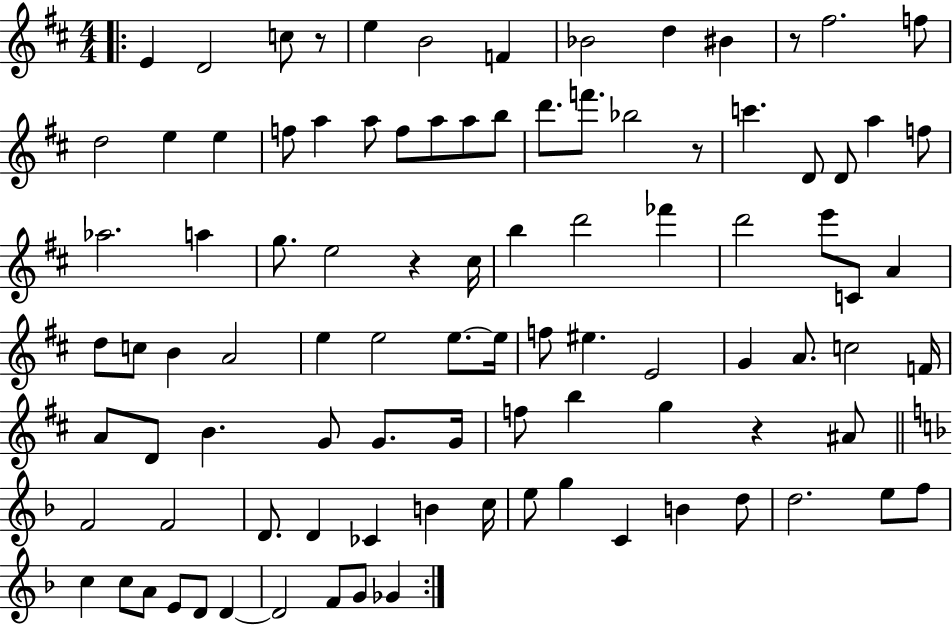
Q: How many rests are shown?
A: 5